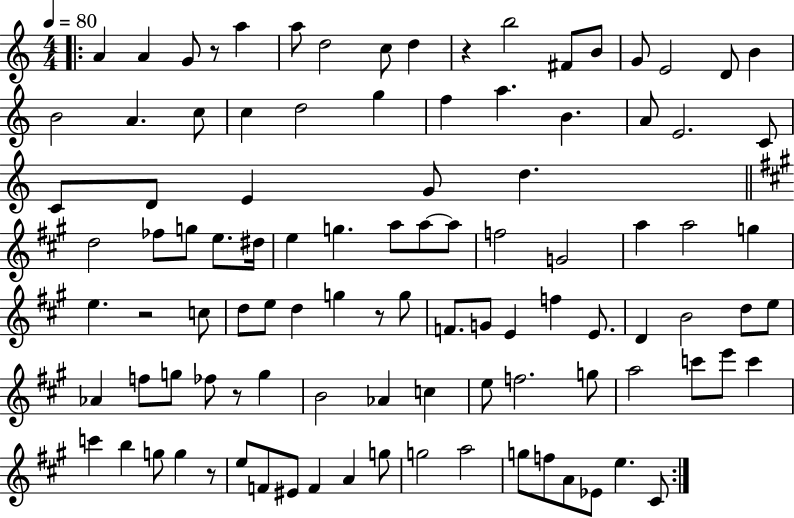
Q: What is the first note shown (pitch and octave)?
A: A4